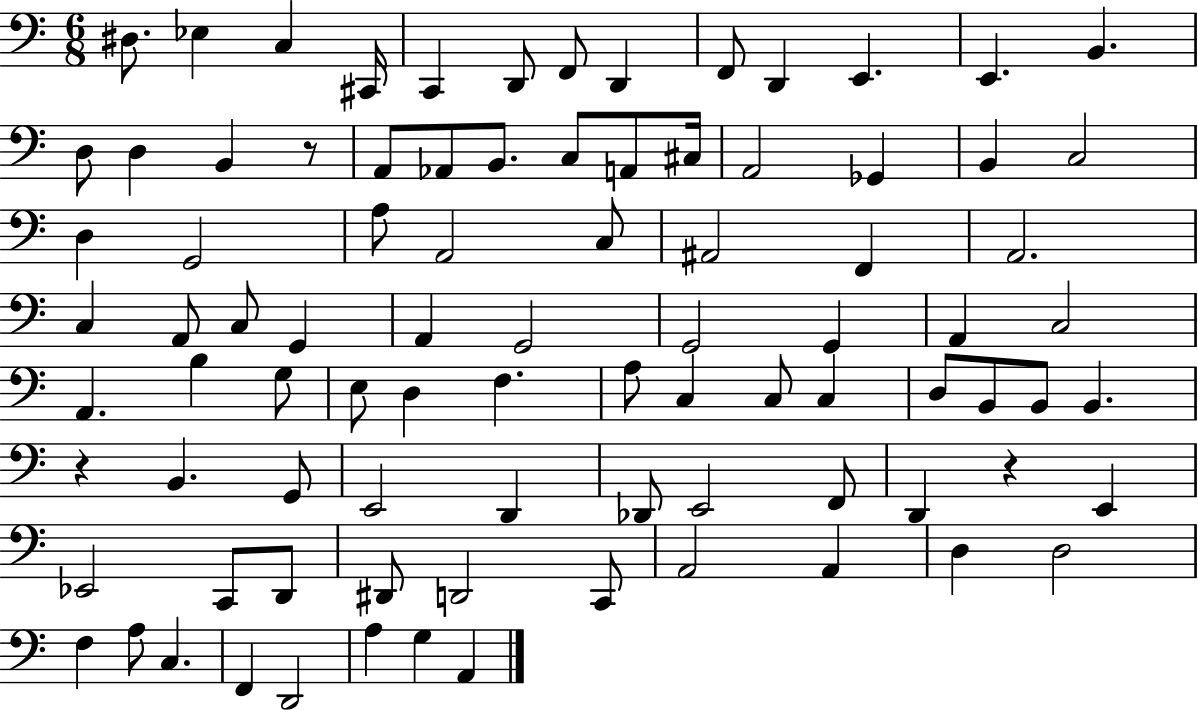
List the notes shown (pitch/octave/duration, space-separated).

D#3/e. Eb3/q C3/q C#2/s C2/q D2/e F2/e D2/q F2/e D2/q E2/q. E2/q. B2/q. D3/e D3/q B2/q R/e A2/e Ab2/e B2/e. C3/e A2/e C#3/s A2/h Gb2/q B2/q C3/h D3/q G2/h A3/e A2/h C3/e A#2/h F2/q A2/h. C3/q A2/e C3/e G2/q A2/q G2/h G2/h G2/q A2/q C3/h A2/q. B3/q G3/e E3/e D3/q F3/q. A3/e C3/q C3/e C3/q D3/e B2/e B2/e B2/q. R/q B2/q. G2/e E2/h D2/q Db2/e E2/h F2/e D2/q R/q E2/q Eb2/h C2/e D2/e D#2/e D2/h C2/e A2/h A2/q D3/q D3/h F3/q A3/e C3/q. F2/q D2/h A3/q G3/q A2/q